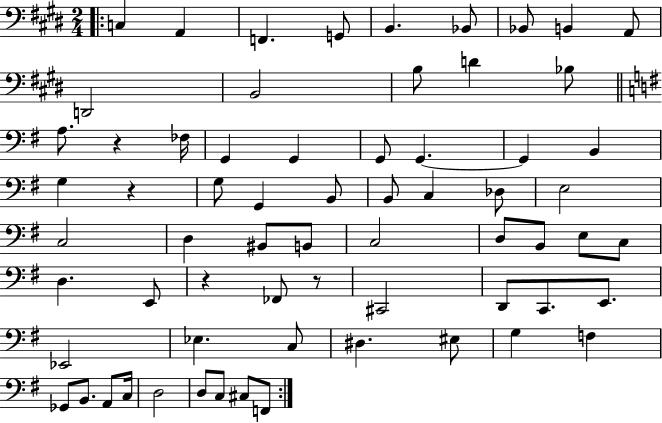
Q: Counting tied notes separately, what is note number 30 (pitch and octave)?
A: E3